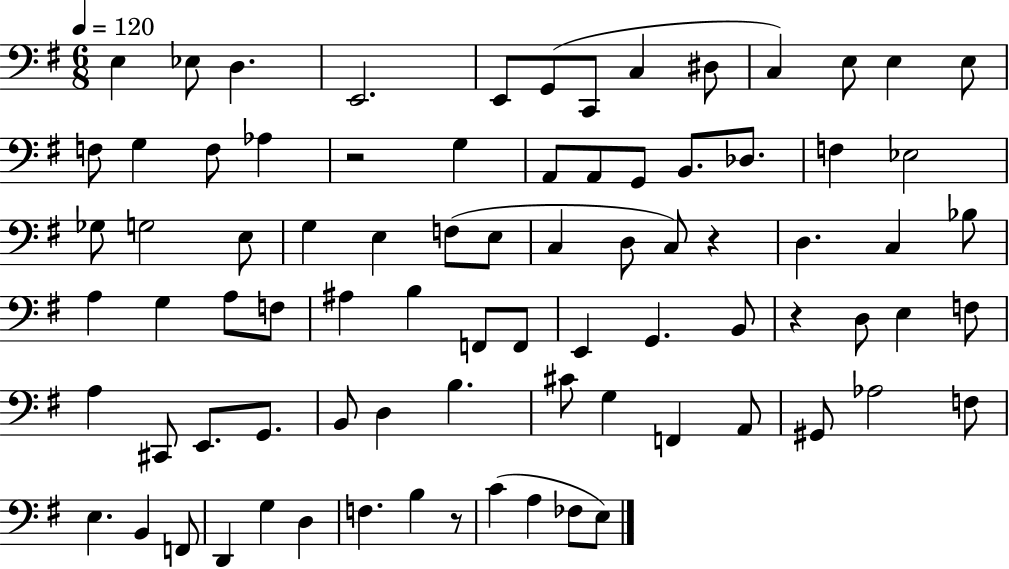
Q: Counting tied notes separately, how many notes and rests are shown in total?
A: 82